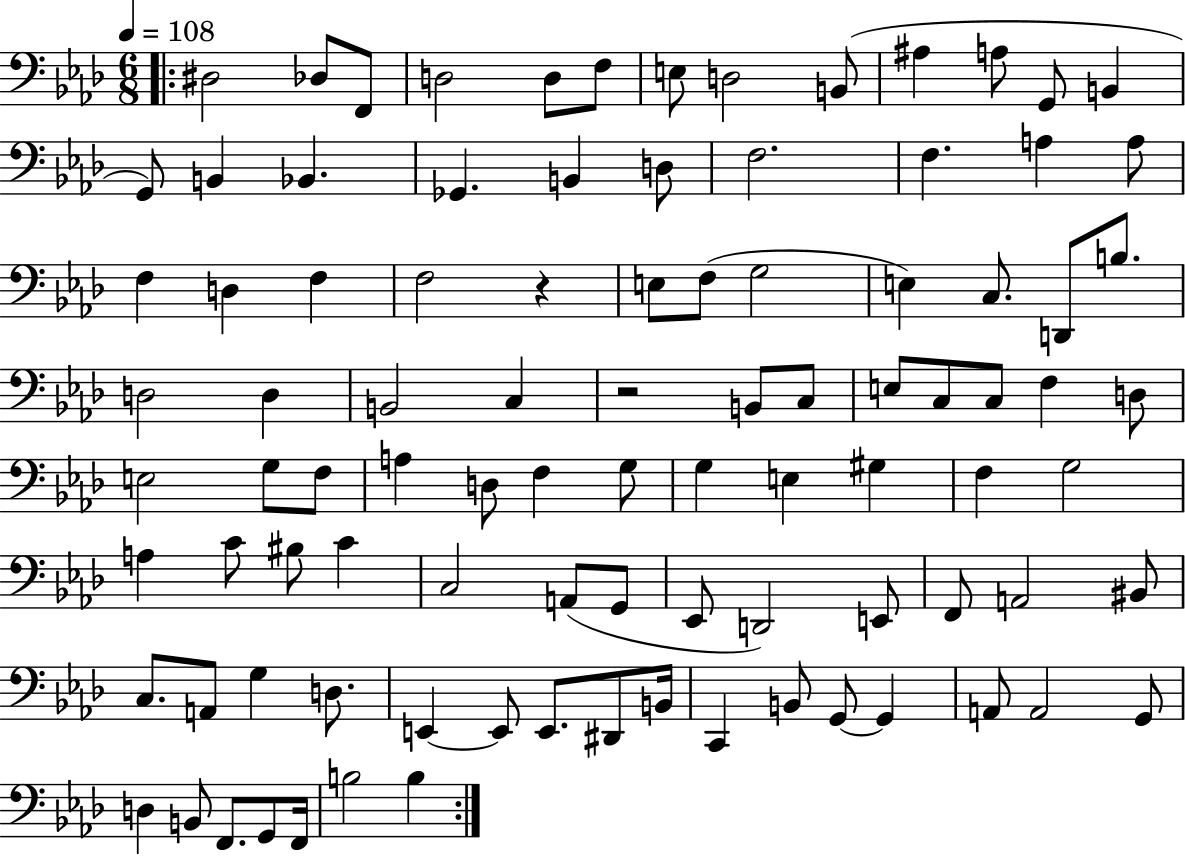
D#3/h Db3/e F2/e D3/h D3/e F3/e E3/e D3/h B2/e A#3/q A3/e G2/e B2/q G2/e B2/q Bb2/q. Gb2/q. B2/q D3/e F3/h. F3/q. A3/q A3/e F3/q D3/q F3/q F3/h R/q E3/e F3/e G3/h E3/q C3/e. D2/e B3/e. D3/h D3/q B2/h C3/q R/h B2/e C3/e E3/e C3/e C3/e F3/q D3/e E3/h G3/e F3/e A3/q D3/e F3/q G3/e G3/q E3/q G#3/q F3/q G3/h A3/q C4/e B#3/e C4/q C3/h A2/e G2/e Eb2/e D2/h E2/e F2/e A2/h B#2/e C3/e. A2/e G3/q D3/e. E2/q E2/e E2/e. D#2/e B2/s C2/q B2/e G2/e G2/q A2/e A2/h G2/e D3/q B2/e F2/e. G2/e F2/s B3/h B3/q